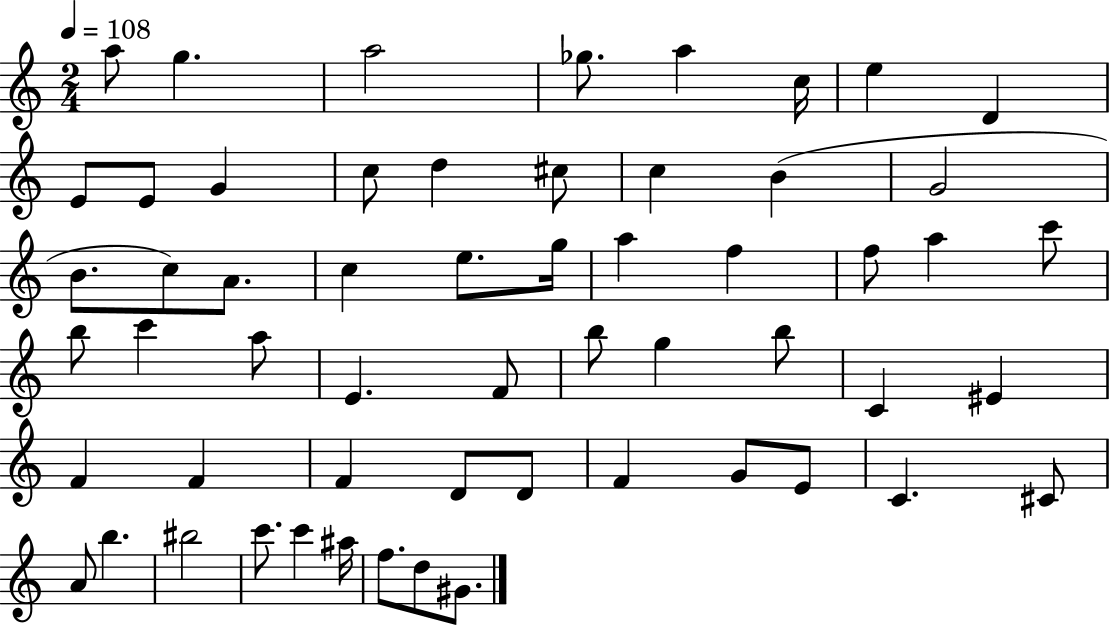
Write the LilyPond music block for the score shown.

{
  \clef treble
  \numericTimeSignature
  \time 2/4
  \key c \major
  \tempo 4 = 108
  a''8 g''4. | a''2 | ges''8. a''4 c''16 | e''4 d'4 | \break e'8 e'8 g'4 | c''8 d''4 cis''8 | c''4 b'4( | g'2 | \break b'8. c''8) a'8. | c''4 e''8. g''16 | a''4 f''4 | f''8 a''4 c'''8 | \break b''8 c'''4 a''8 | e'4. f'8 | b''8 g''4 b''8 | c'4 eis'4 | \break f'4 f'4 | f'4 d'8 d'8 | f'4 g'8 e'8 | c'4. cis'8 | \break a'8 b''4. | bis''2 | c'''8. c'''4 ais''16 | f''8. d''8 gis'8. | \break \bar "|."
}